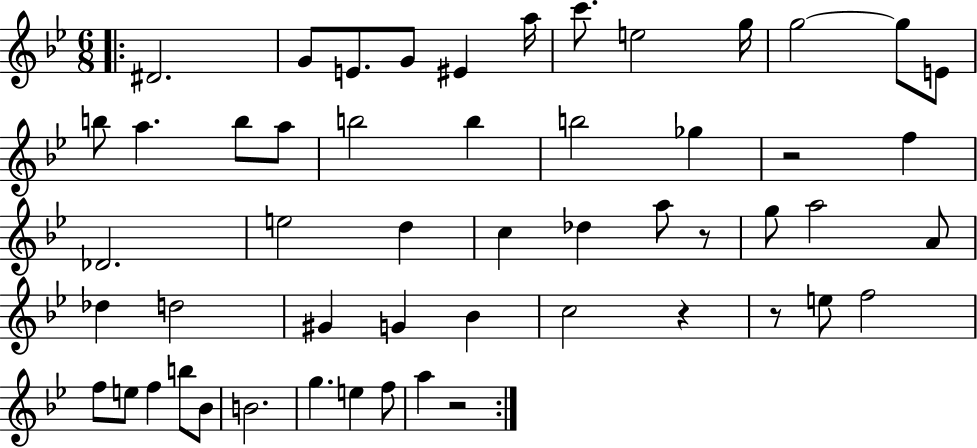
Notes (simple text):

D#4/h. G4/e E4/e. G4/e E#4/q A5/s C6/e. E5/h G5/s G5/h G5/e E4/e B5/e A5/q. B5/e A5/e B5/h B5/q B5/h Gb5/q R/h F5/q Db4/h. E5/h D5/q C5/q Db5/q A5/e R/e G5/e A5/h A4/e Db5/q D5/h G#4/q G4/q Bb4/q C5/h R/q R/e E5/e F5/h F5/e E5/e F5/q B5/e Bb4/e B4/h. G5/q. E5/q F5/e A5/q R/h